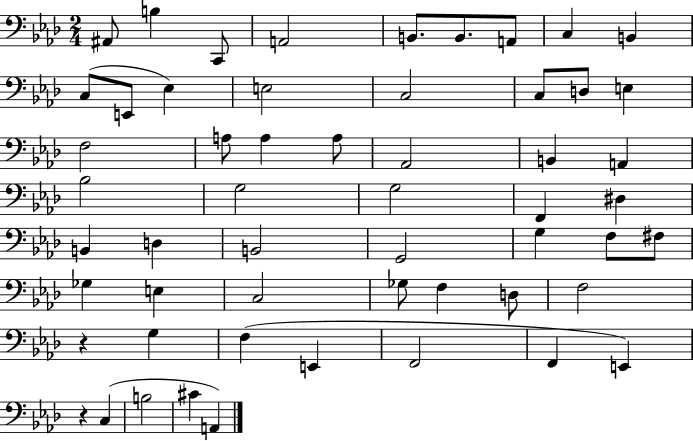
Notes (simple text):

A#2/e B3/q C2/e A2/h B2/e. B2/e. A2/e C3/q B2/q C3/e E2/e Eb3/q E3/h C3/h C3/e D3/e E3/q F3/h A3/e A3/q A3/e Ab2/h B2/q A2/q Bb3/h G3/h G3/h F2/q D#3/q B2/q D3/q B2/h G2/h G3/q F3/e F#3/e Gb3/q E3/q C3/h Gb3/e F3/q D3/e F3/h R/q G3/q F3/q E2/q F2/h F2/q E2/q R/q C3/q B3/h C#4/q A2/q